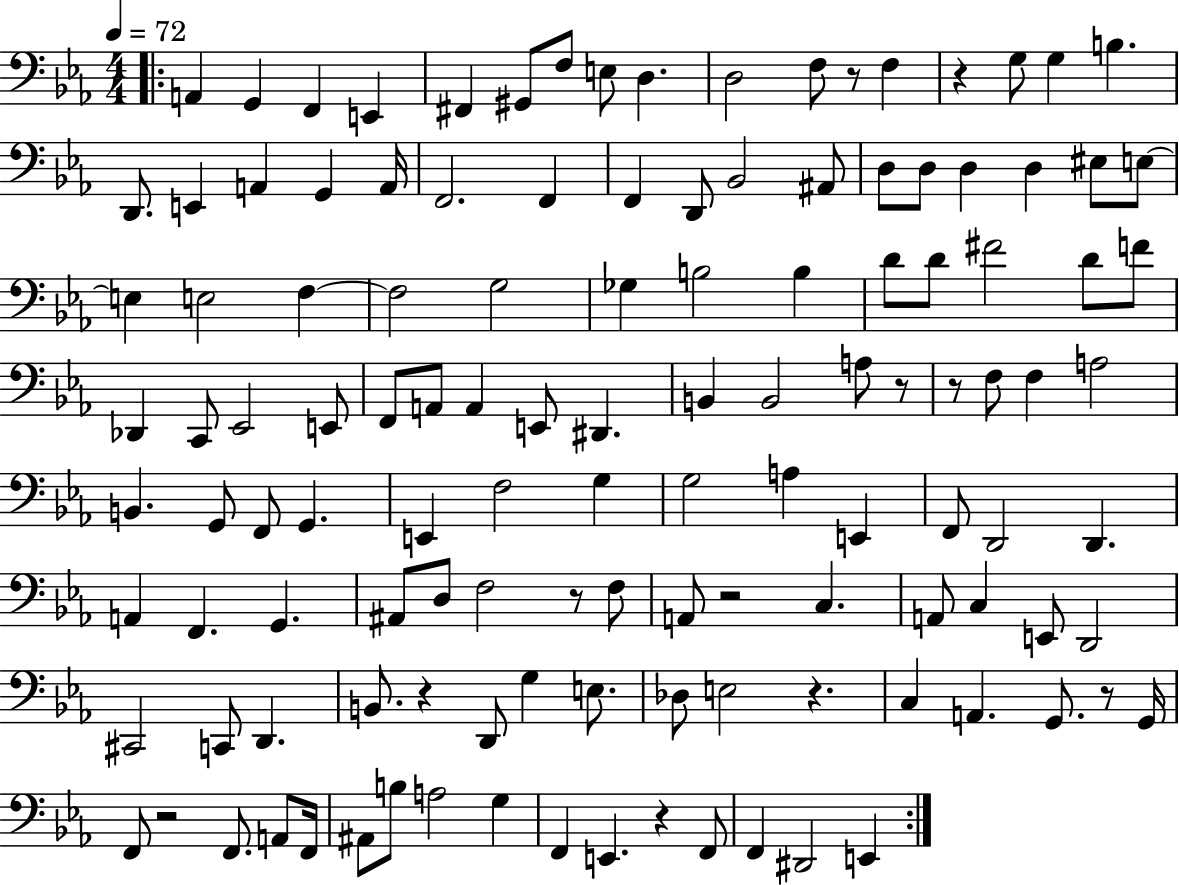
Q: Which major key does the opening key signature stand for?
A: Eb major